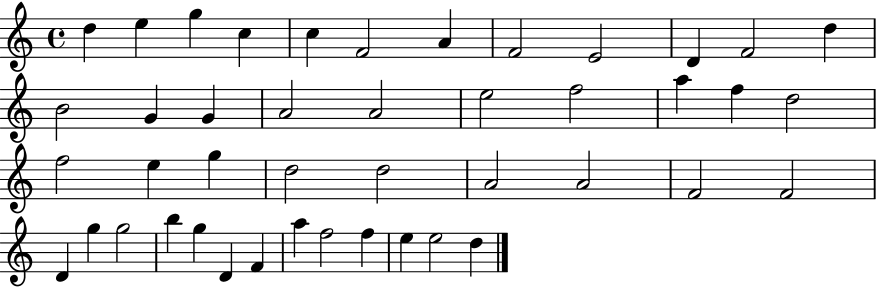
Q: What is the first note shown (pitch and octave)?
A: D5